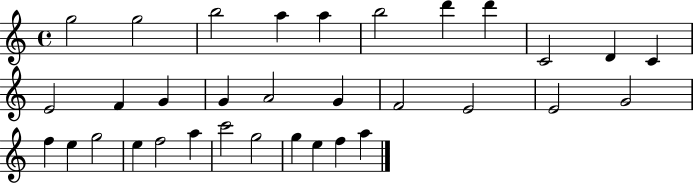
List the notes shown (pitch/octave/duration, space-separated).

G5/h G5/h B5/h A5/q A5/q B5/h D6/q D6/q C4/h D4/q C4/q E4/h F4/q G4/q G4/q A4/h G4/q F4/h E4/h E4/h G4/h F5/q E5/q G5/h E5/q F5/h A5/q C6/h G5/h G5/q E5/q F5/q A5/q